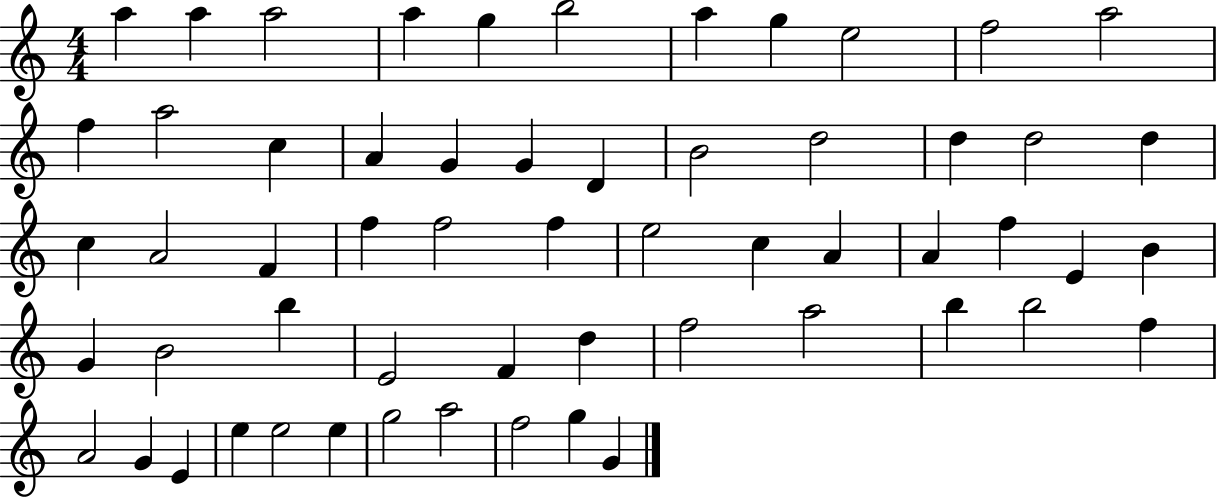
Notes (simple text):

A5/q A5/q A5/h A5/q G5/q B5/h A5/q G5/q E5/h F5/h A5/h F5/q A5/h C5/q A4/q G4/q G4/q D4/q B4/h D5/h D5/q D5/h D5/q C5/q A4/h F4/q F5/q F5/h F5/q E5/h C5/q A4/q A4/q F5/q E4/q B4/q G4/q B4/h B5/q E4/h F4/q D5/q F5/h A5/h B5/q B5/h F5/q A4/h G4/q E4/q E5/q E5/h E5/q G5/h A5/h F5/h G5/q G4/q